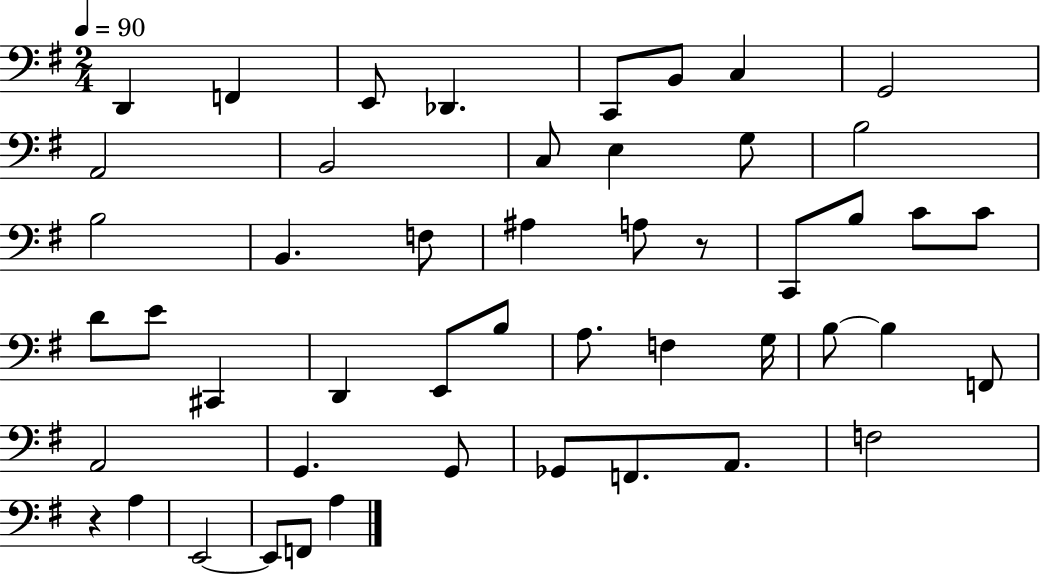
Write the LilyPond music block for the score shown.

{
  \clef bass
  \numericTimeSignature
  \time 2/4
  \key g \major
  \tempo 4 = 90
  d,4 f,4 | e,8 des,4. | c,8 b,8 c4 | g,2 | \break a,2 | b,2 | c8 e4 g8 | b2 | \break b2 | b,4. f8 | ais4 a8 r8 | c,8 b8 c'8 c'8 | \break d'8 e'8 cis,4 | d,4 e,8 b8 | a8. f4 g16 | b8~ b4 f,8 | \break a,2 | g,4. g,8 | ges,8 f,8. a,8. | f2 | \break r4 a4 | e,2~ | e,8 f,8 a4 | \bar "|."
}